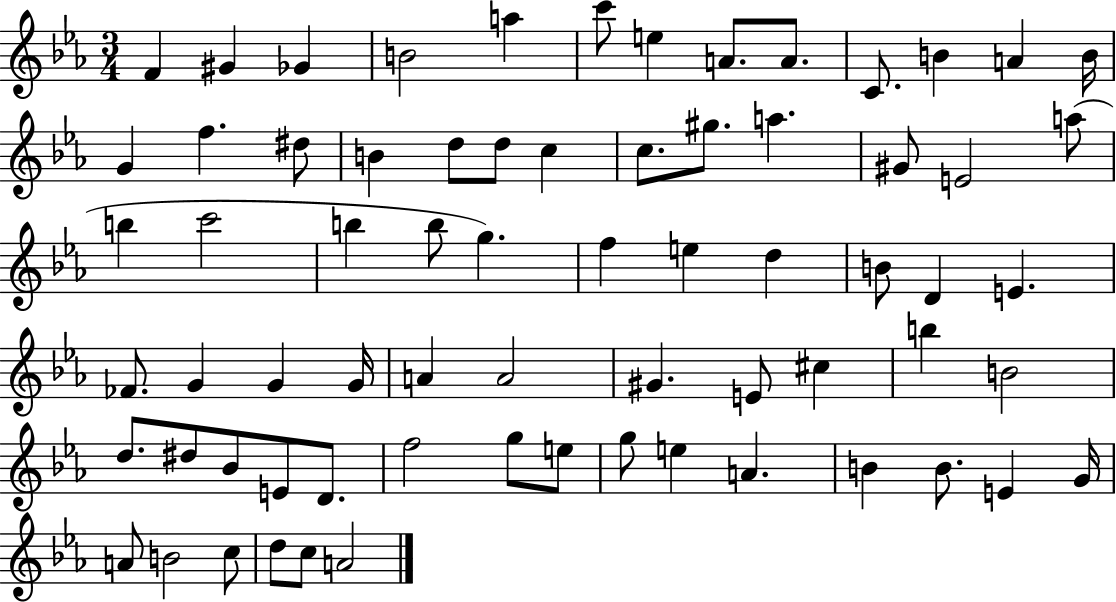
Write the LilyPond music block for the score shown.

{
  \clef treble
  \numericTimeSignature
  \time 3/4
  \key ees \major
  f'4 gis'4 ges'4 | b'2 a''4 | c'''8 e''4 a'8. a'8. | c'8. b'4 a'4 b'16 | \break g'4 f''4. dis''8 | b'4 d''8 d''8 c''4 | c''8. gis''8. a''4. | gis'8 e'2 a''8( | \break b''4 c'''2 | b''4 b''8 g''4.) | f''4 e''4 d''4 | b'8 d'4 e'4. | \break fes'8. g'4 g'4 g'16 | a'4 a'2 | gis'4. e'8 cis''4 | b''4 b'2 | \break d''8. dis''8 bes'8 e'8 d'8. | f''2 g''8 e''8 | g''8 e''4 a'4. | b'4 b'8. e'4 g'16 | \break a'8 b'2 c''8 | d''8 c''8 a'2 | \bar "|."
}